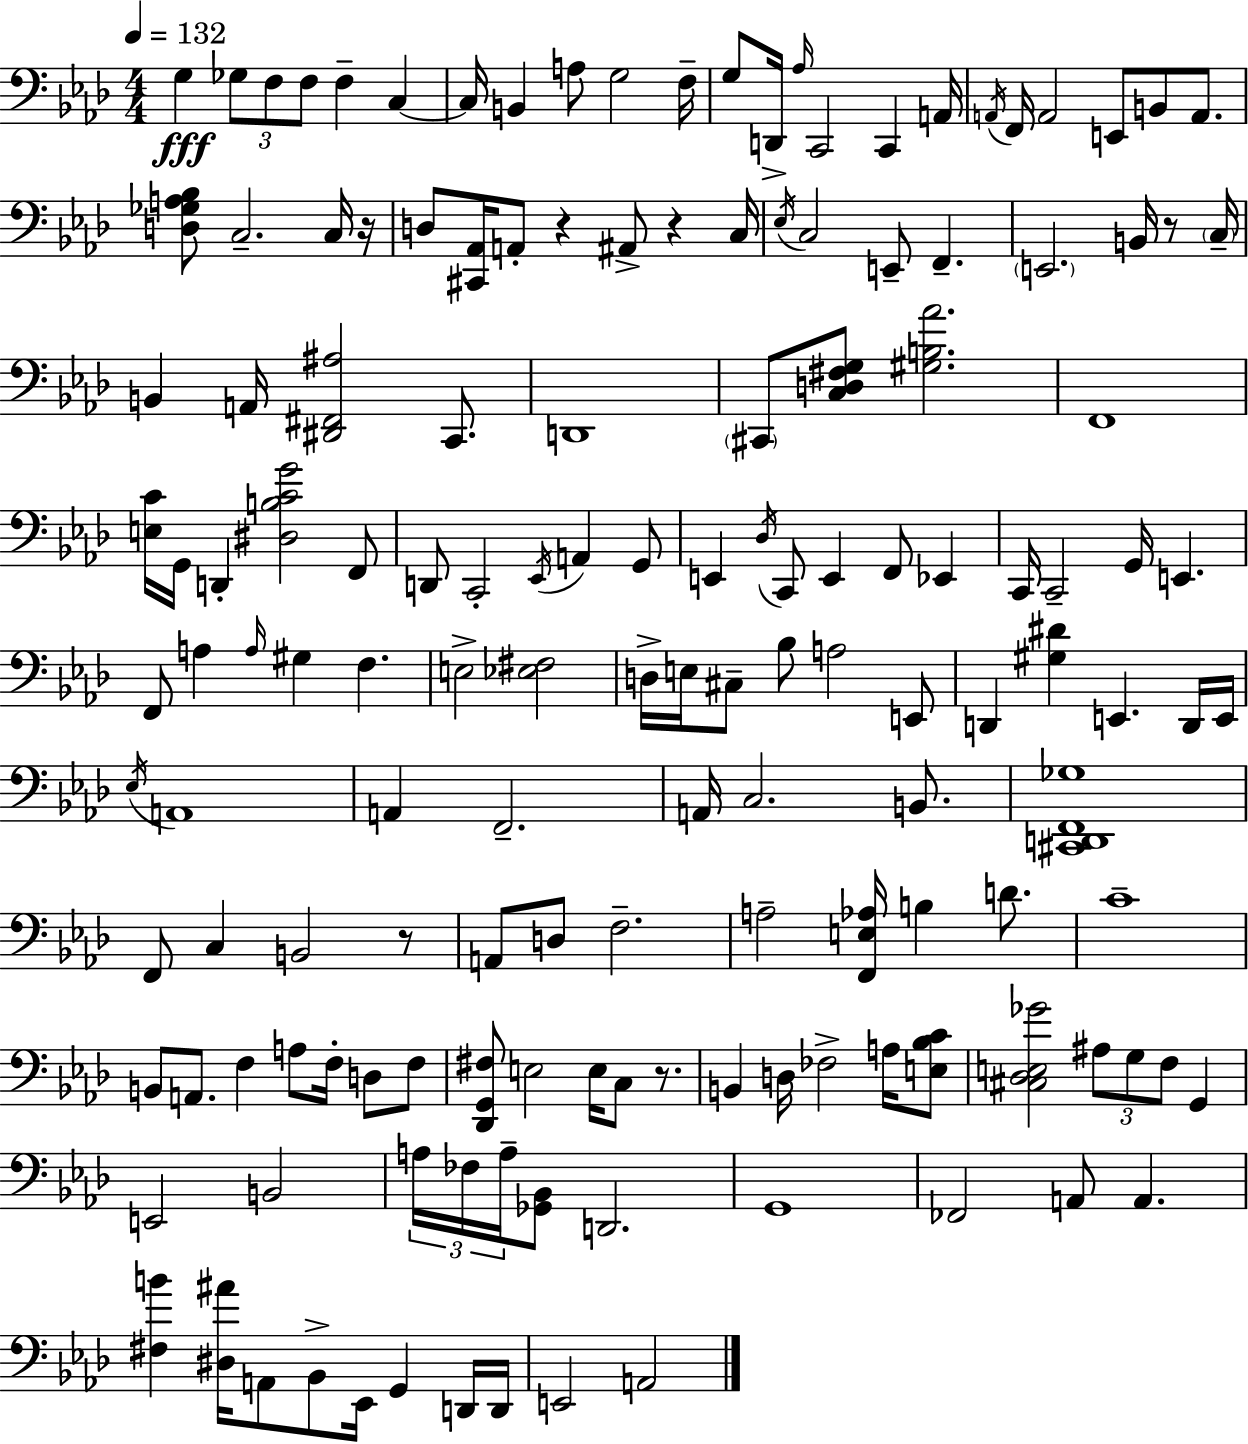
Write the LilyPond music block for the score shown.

{
  \clef bass
  \numericTimeSignature
  \time 4/4
  \key aes \major
  \tempo 4 = 132
  g4\fff \tuplet 3/2 { ges8 f8 f8 } f4-- c4~ | c16 b,4 a8 g2 f16-- | g8 d,16-> \grace { aes16 } c,2 c,4 a,16 | \acciaccatura { a,16 } f,16 a,2 e,8 b,8 a,8. | \break <d ges a bes>8 c2.-- c16 r16 | d8 <cis, aes,>16 a,8-. r4 ais,8-> r4 c16 | \acciaccatura { ees16 } c2 e,8-- f,4.-- | \parenthesize e,2. b,16 r8 \parenthesize c16-- | \break b,4 a,16 <dis, fis, ais>2 c,8. | d,1 | \parenthesize cis,8 <c d fis g>8 <gis b aes'>2. | f,1 | \break <e c'>16 g,16 d,4-. <dis b c' g'>2 f,8 | d,8 c,2-. \acciaccatura { ees,16 } a,4 g,8 | e,4 \acciaccatura { des16 } c,8 e,4 f,8 ees,4 | c,16 c,2-- g,16 e,4. | \break f,8 a4 \grace { a16 } gis4 f4. | e2-> <ees fis>2 | d16-> e16 cis8-- bes8 a2 e,8 | d,4 <gis dis'>4 e,4. d,16 e,16 | \break \acciaccatura { ees16 } a,1 | a,4 f,2.-- | a,16 c2. b,8. | <cis, d, f, ges>1 | \break f,8 c4 b,2 r8 | a,8 d8 f2.-- | a2-- <f, e aes>16 b4 d'8. | c'1-- | \break b,8 a,8. f4 a8 f16-. d8 f8 | <des, g, fis>8 e2 e16 c8 r8. | b,4 d16 fes2-> a16 <e bes c'>8 | <cis des e ges'>2 \tuplet 3/2 { ais8 g8 f8 } g,4 | \break e,2 b,2 | \tuplet 3/2 { a16 fes16 a16-- } <ges, bes,>8 d,2. | g,1 | fes,2 a,8 a,4. | \break <fis b'>4 <dis ais'>16 a,8 bes,8-> ees,16 g,4 d,16 d,16 | e,2 a,2 | \bar "|."
}